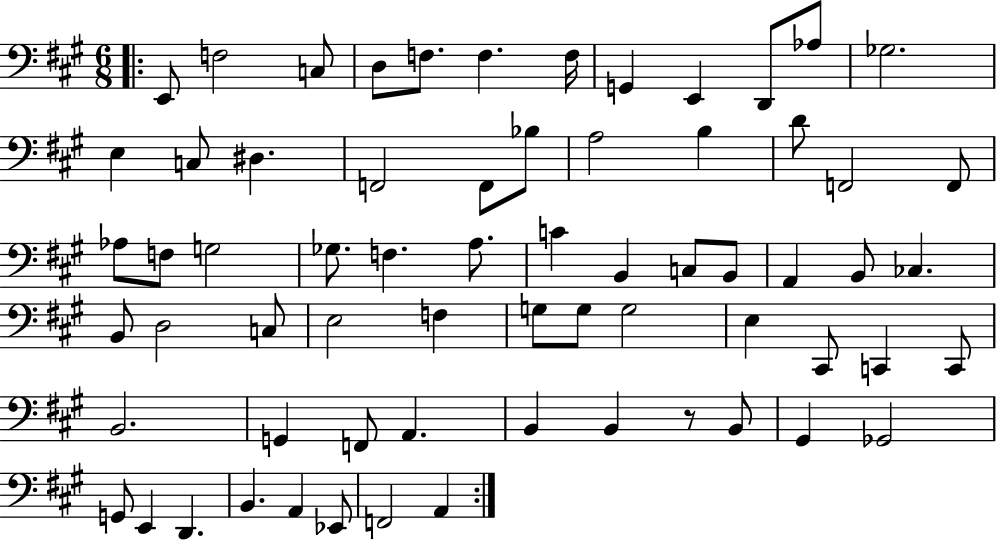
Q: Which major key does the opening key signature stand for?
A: A major